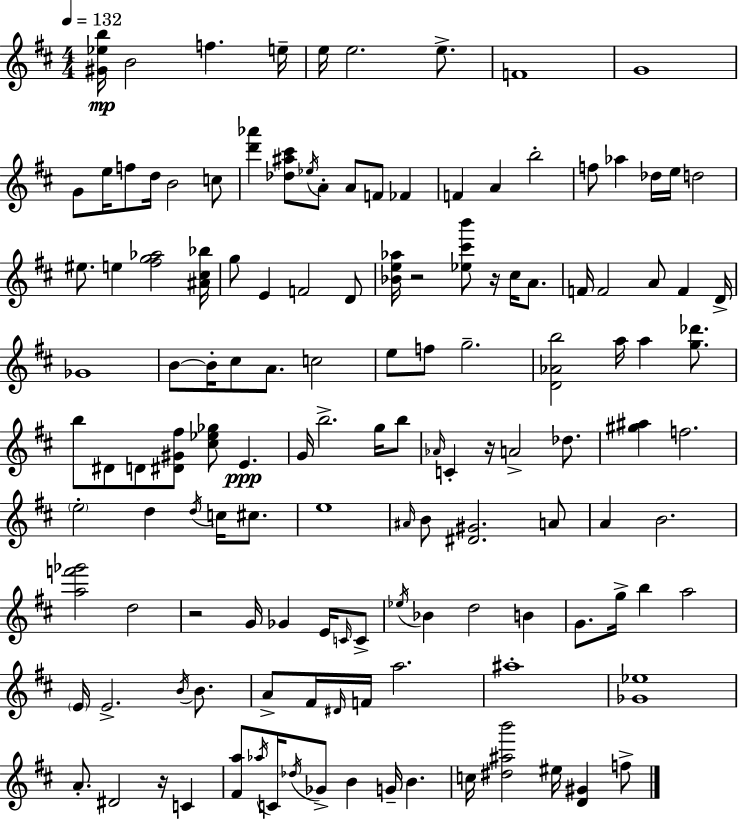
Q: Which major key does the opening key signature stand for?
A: D major